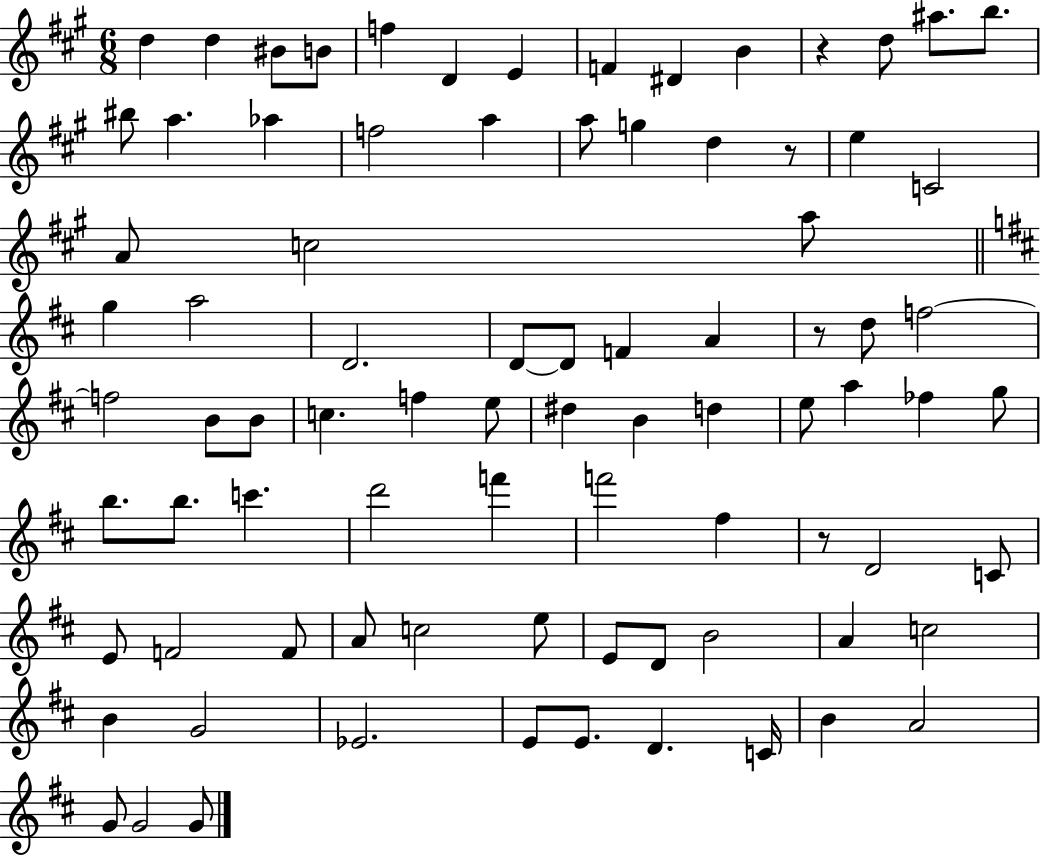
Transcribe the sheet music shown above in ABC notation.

X:1
T:
M:6/8
L:1/8
K:A
d2 d2 ^B =B | =f2 D2 E2 | =F2 ^D2 B2 | z2 d ^a3/2 b3/2 |
^b a3 _a2 | =f4 a2 | a =g2 d2 z | e2 =C4 |
A =c4 a ||
K:Bm
g2 a4 | D6 | D- D =F2 A2 | z d =f4- |
=f4 B B | =c3 =f2 e | ^d2 B2 =d2 | e a2 _f2 g |
b3/2 b3/2 =c'3 | d'4 =f'2 | =f'4 ^f2 | z D4 =C |
E =F4 =F | A =c4 e | E D B4 | A2 =c4 |
B2 G4 | _E6 | E E3/2 D3 =C/2 | B2 A4 |
G G4 G |]